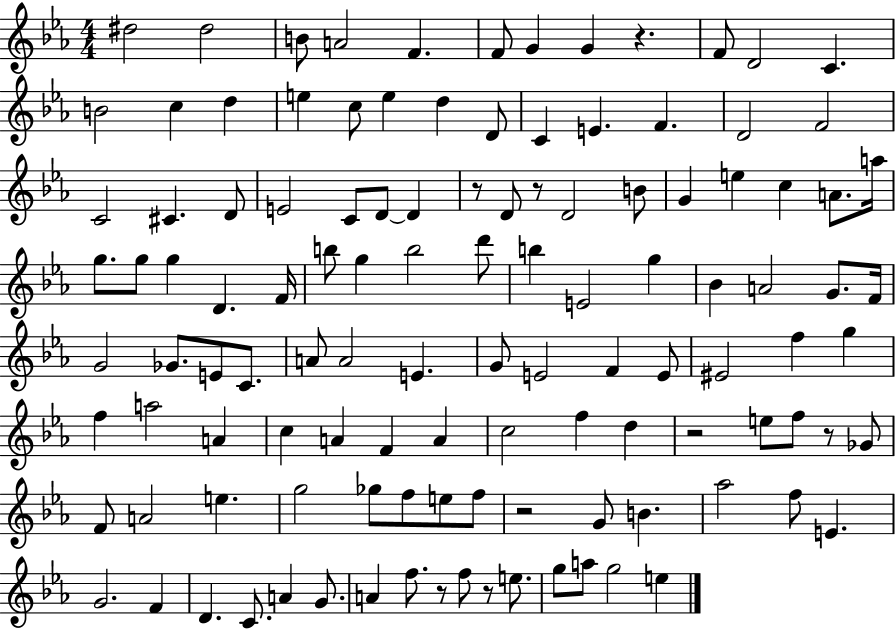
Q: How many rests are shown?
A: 8